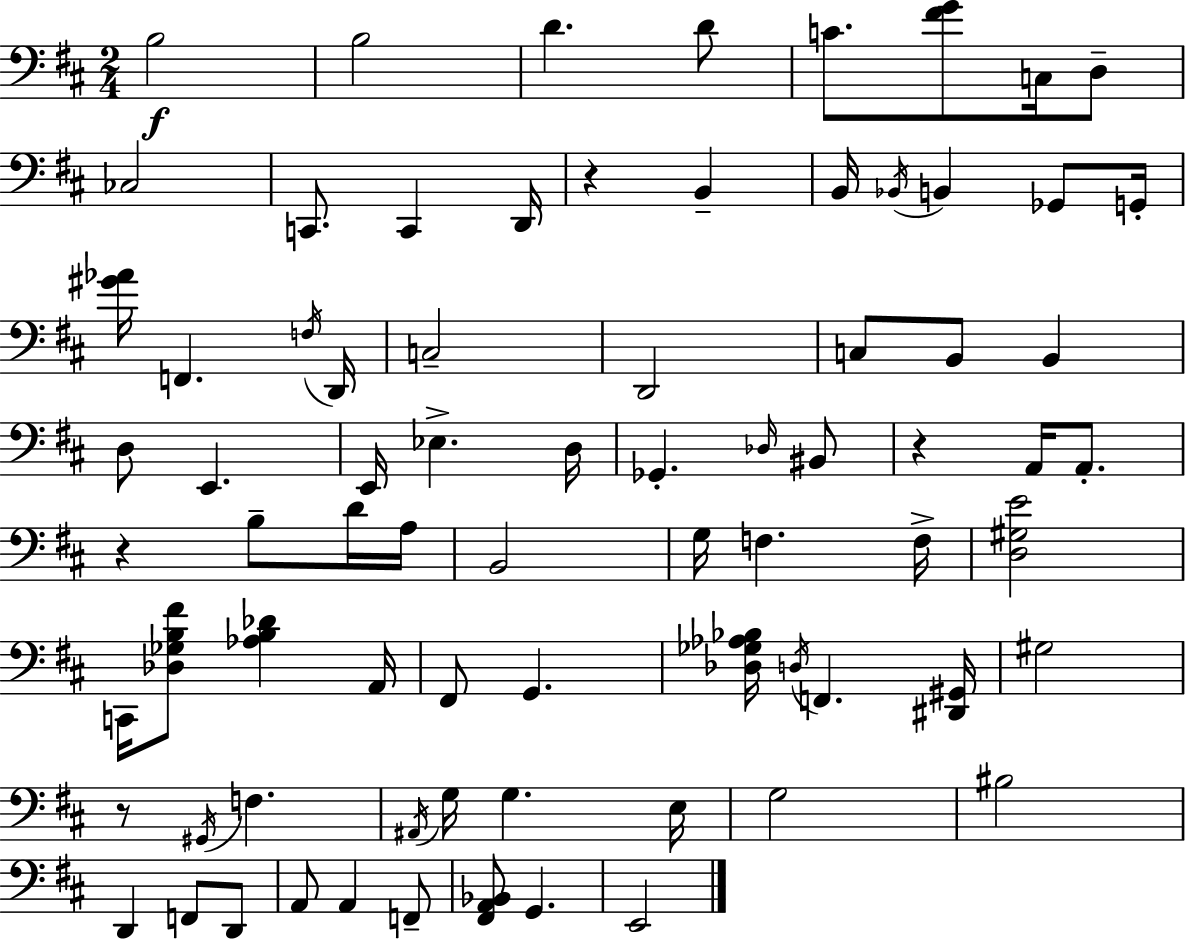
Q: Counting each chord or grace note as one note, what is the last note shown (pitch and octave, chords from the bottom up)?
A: E2